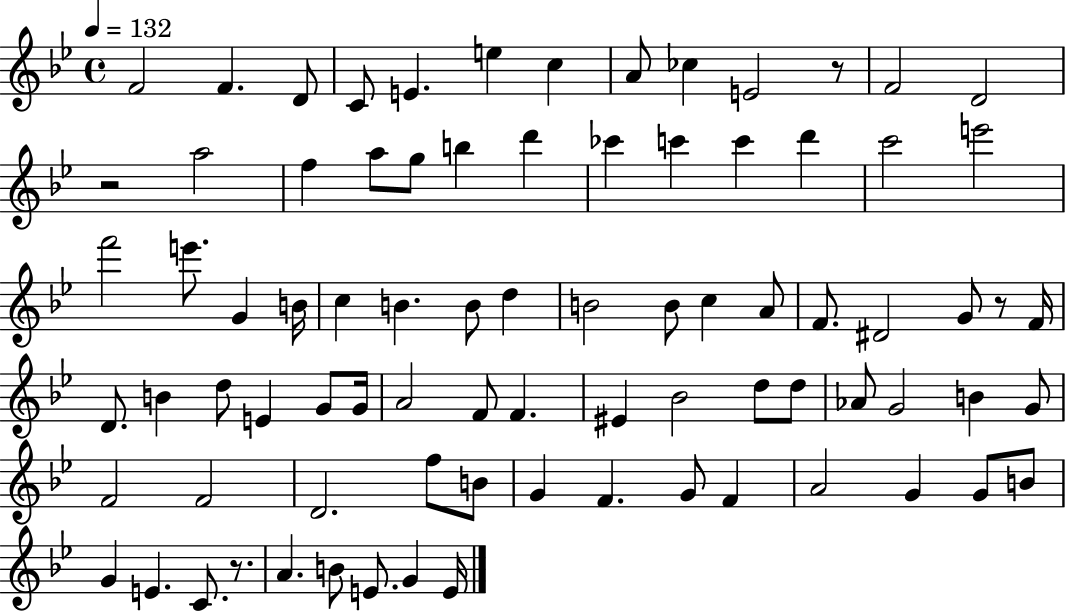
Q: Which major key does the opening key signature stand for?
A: Bb major